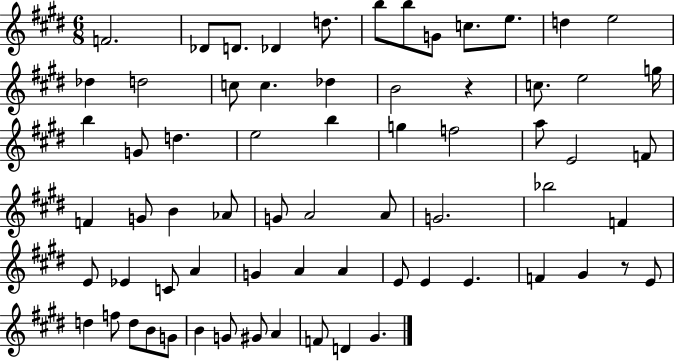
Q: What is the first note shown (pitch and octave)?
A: F4